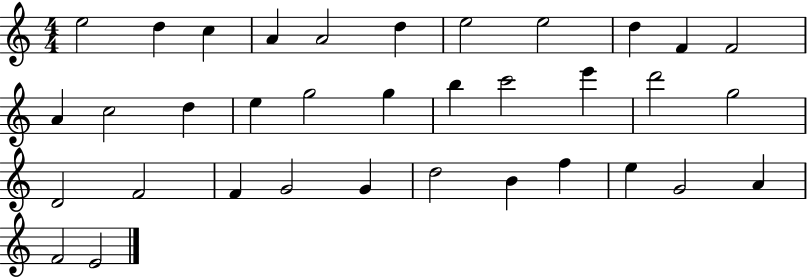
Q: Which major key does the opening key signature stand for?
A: C major